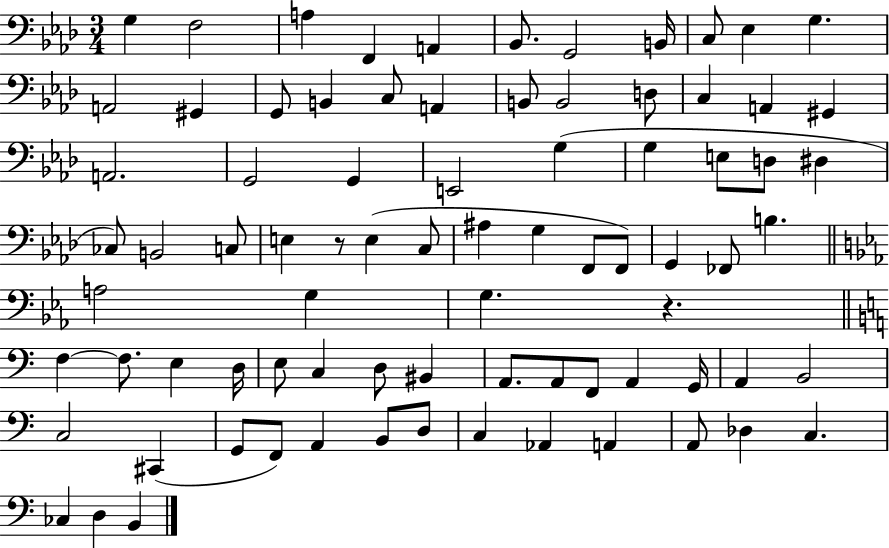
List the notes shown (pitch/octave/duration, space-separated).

G3/q F3/h A3/q F2/q A2/q Bb2/e. G2/h B2/s C3/e Eb3/q G3/q. A2/h G#2/q G2/e B2/q C3/e A2/q B2/e B2/h D3/e C3/q A2/q G#2/q A2/h. G2/h G2/q E2/h G3/q G3/q E3/e D3/e D#3/q Cb3/e B2/h C3/e E3/q R/e E3/q C3/e A#3/q G3/q F2/e F2/e G2/q Fb2/e B3/q. A3/h G3/q G3/q. R/q. F3/q F3/e. E3/q D3/s E3/e C3/q D3/e B#2/q A2/e. A2/e F2/e A2/q G2/s A2/q B2/h C3/h C#2/q G2/e F2/e A2/q B2/e D3/e C3/q Ab2/q A2/q A2/e Db3/q C3/q. Cb3/q D3/q B2/q